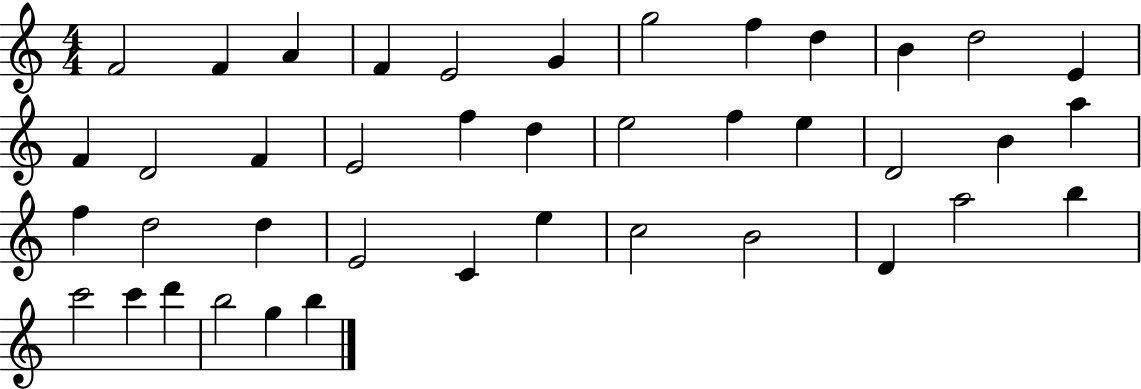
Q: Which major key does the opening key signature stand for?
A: C major